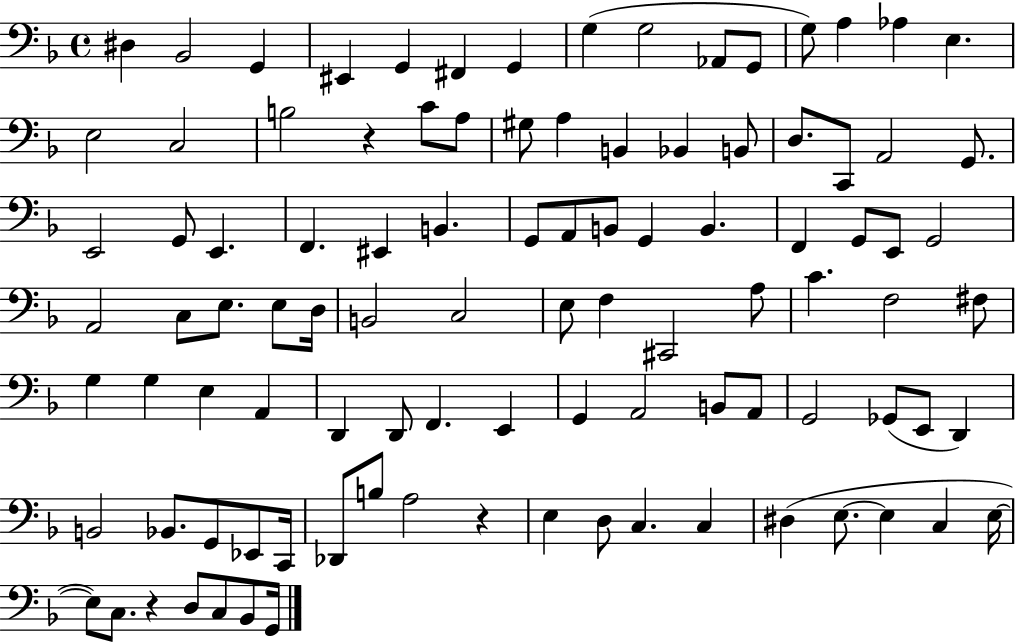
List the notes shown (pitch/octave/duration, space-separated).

D#3/q Bb2/h G2/q E#2/q G2/q F#2/q G2/q G3/q G3/h Ab2/e G2/e G3/e A3/q Ab3/q E3/q. E3/h C3/h B3/h R/q C4/e A3/e G#3/e A3/q B2/q Bb2/q B2/e D3/e. C2/e A2/h G2/e. E2/h G2/e E2/q. F2/q. E#2/q B2/q. G2/e A2/e B2/e G2/q B2/q. F2/q G2/e E2/e G2/h A2/h C3/e E3/e. E3/e D3/s B2/h C3/h E3/e F3/q C#2/h A3/e C4/q. F3/h F#3/e G3/q G3/q E3/q A2/q D2/q D2/e F2/q. E2/q G2/q A2/h B2/e A2/e G2/h Gb2/e E2/e D2/q B2/h Bb2/e. G2/e Eb2/e C2/s Db2/e B3/e A3/h R/q E3/q D3/e C3/q. C3/q D#3/q E3/e. E3/q C3/q E3/s E3/e C3/e. R/q D3/e C3/e Bb2/e G2/s